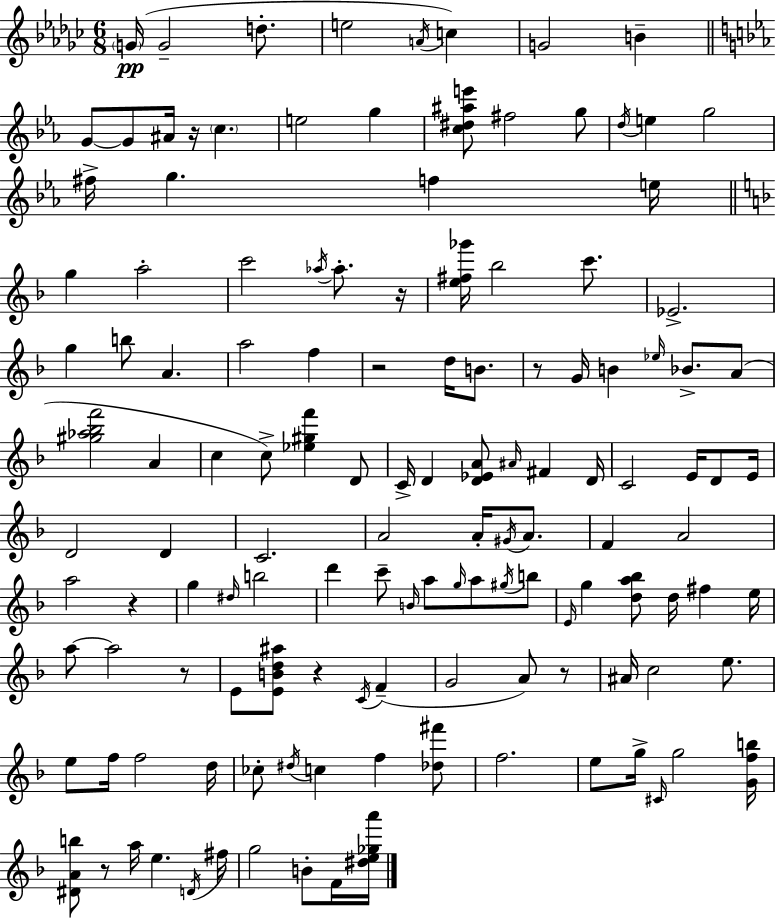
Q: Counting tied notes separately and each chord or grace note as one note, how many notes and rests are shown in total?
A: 132